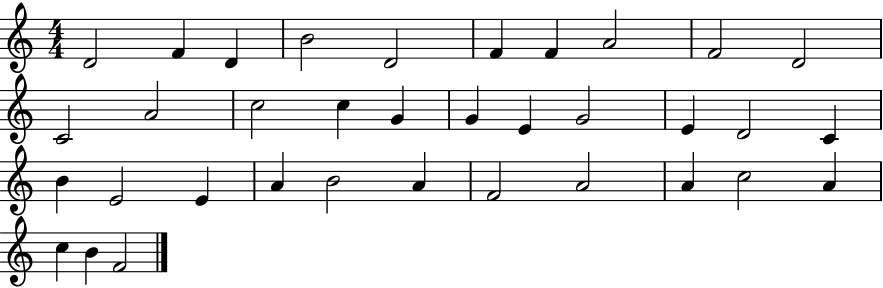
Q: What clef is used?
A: treble